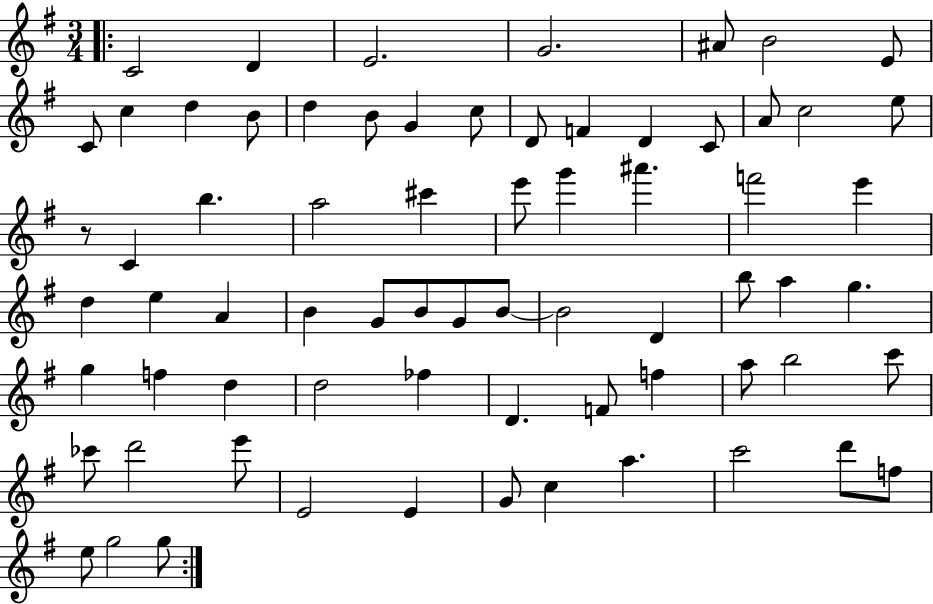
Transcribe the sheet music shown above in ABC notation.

X:1
T:
M:3/4
L:1/8
K:G
|: C4 D2 | E6 | G6 | ^A B4 E |
C c2 d2 B | d2 B G2 c | D =F2 D2 C | A c4 e |
z C2 b3 | a4 ^c'2 | e' g'2 ^a'3 | =f'4 e'2 |
d2 e2 A2 | B2 G B G B- | B4 D2 | b a2 g3 |
g2 =f2 d2 | d4 _f2 | D3 =F =f2 | a b4 c' |
_c' d'4 e' | E4 E2 | G c2 a3 | c'4 d' =f |
e g4 g :|